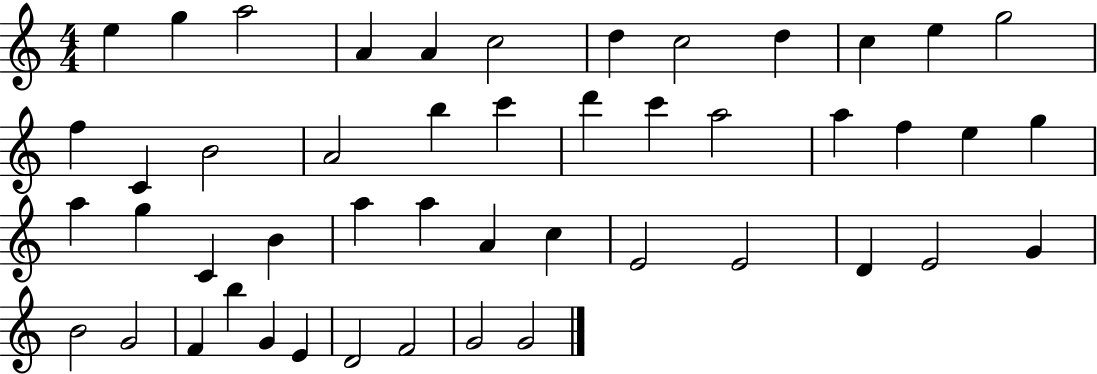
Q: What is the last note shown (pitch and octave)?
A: G4